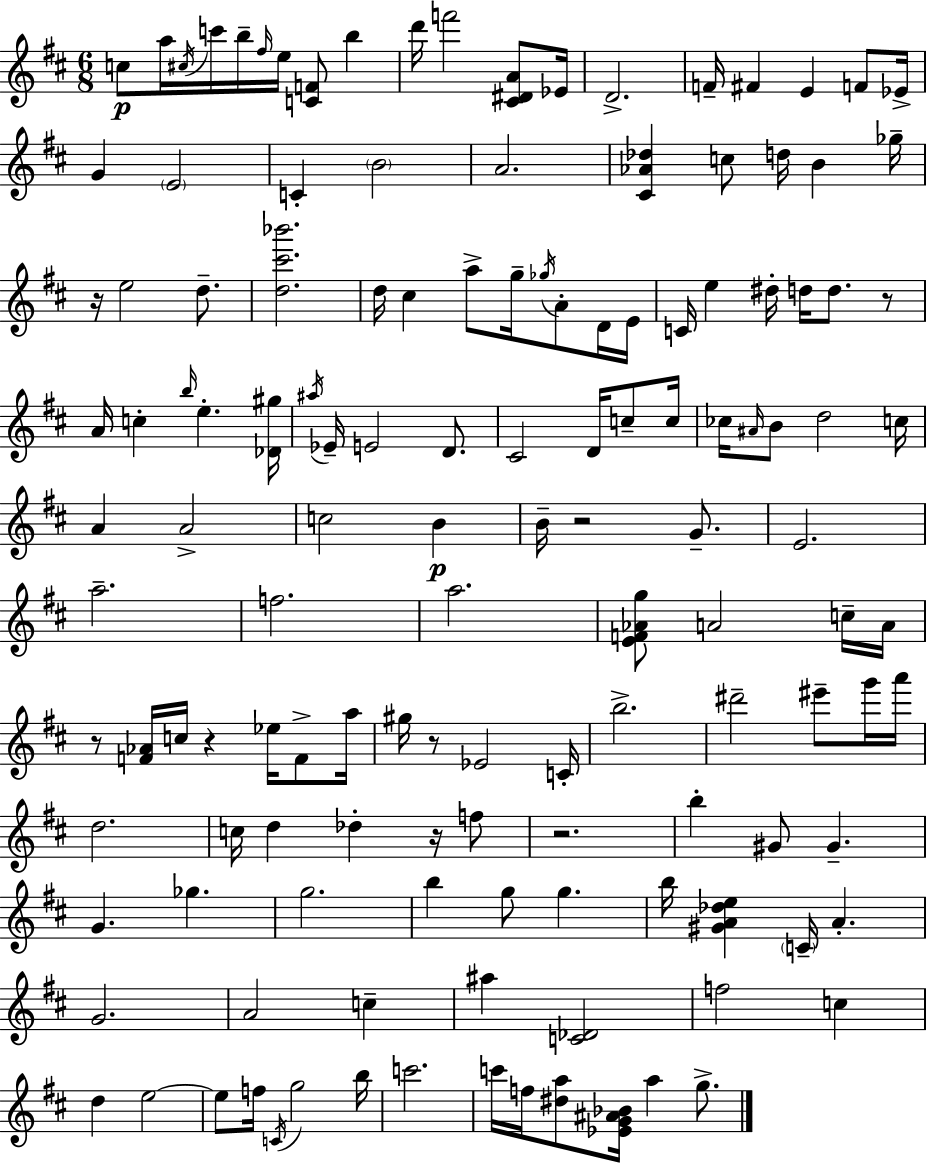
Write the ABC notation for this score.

X:1
T:
M:6/8
L:1/8
K:D
!p!=c a/2 {/^c/2} =c'/2 !tenuto!b/2 {f/2} e/2 [=C=F] b2 | d'/2 =f'4 [C^DA] _E/2 | !accent!D6 | !tenuto!=F/2 ^F2 E2 =F !accent!_E/2 |
G2 E4 | .=C2 B4 | A6 | [C_A_d]2 =c =d/2 B2 !tenuto!_g/2 |
z/2 e4 !tenuto!d3/2 | [dc'_b']6 | d/2 c2 !accent!a !tenuto!g/2 {/_g/2} .A D/2 E/2 | =C/2 e2 .^d/2 =d/2 =d3/2 z |
A/2 .=c2 {b/2} .e3 [_D^g]/2 | {/^a/2} !tenuto!_E/2 =E4 D3/2 | C4 D/2 !tenuto!=c =c/2 | _c/2 {^A/2} B d4 =c/2 |
A2 !accent!A4 | =c4 !p!B2 | !tenuto!B/2 z4 !tenuto!G3/2 | E6 |
!tenuto!a6 | =f6 | a6 | [E=F_Ag] =A4 !tenuto!=c/2 =A/2 |
z [=F_A]/2 =c/2 z2 _e/2 !accent!=F =a/2 | ^g/2 z _E4 .=C/2 | !accent!b6 | !tenuto!^d'4 !tenuto!^e' g'/2 a'/2 |
d6 | =c/2 d2 ._d2 z/2 =f | z6 | .b2 ^G !tenuto!^G3 |
G3 _g3 | g6 | b2 g g3 | b/2 [^GA_de]2 !tenuto!=C/2 .A3 |
G6 | A4 !tenuto!=c2 | ^a2 [=C_D]4 | =f4 =c2 |
d2 e4- | e =f/2 {/=C/2} g4 b/2 | =c'6 | =c'/2 =f/2 [^da] [_EG^A_B]/2 =a2 !accent!g3/2 |]